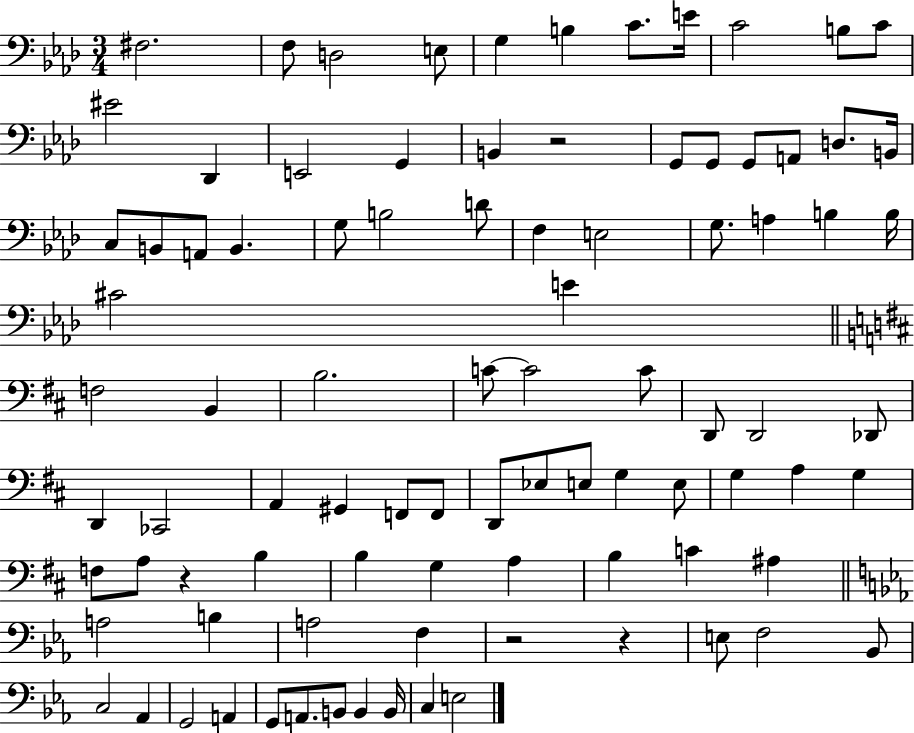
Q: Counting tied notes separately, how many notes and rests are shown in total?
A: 91